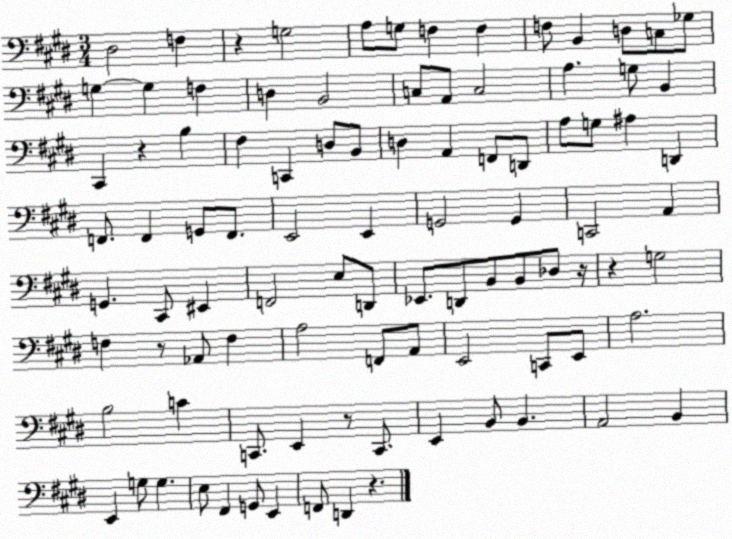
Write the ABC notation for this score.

X:1
T:
M:3/4
L:1/8
K:E clef=bass
D,4 =F,2 | z2 =G,4 | A, =G, =F,2 =F,2 | =F, B,,2 =D, =C, _G, |
=G,2- =G,2 =F,2 | =D,2 B,,4 | =C, A,, =C,4 | A,3 =G, B,,2 |
C,,2 z2 B,2 | F,2 =C,,2 =D, B,, | =D,2 A,,2 =F,, =D,, | A, =G, ^A,2 =D,,2 |
=F,,3/2 =F,,2 =G,, =F,,3/2 | E,,4 E,,2 | =G,,4 =G,,2 | =C,,4 A,,2 |
=G,,3 C,, ^E,,2 | =F,,4 E, =D,, | _E,,3/2 =D,, B,, B,, _D, z/2 | z2 =G,4 |
=F,2 z _A,, =F,2 | A,4 =F,, A,, | E,,4 =C,, E,, | A,6 |
B,4 =C2 | =C,,3/2 E,,2 z =C,,3/2 | E,,2 B,, B,,3 | A,,4 B,,2 |
E,,2 =G, =G,3 | E, F,,2 =G,, E,,2 | =F,, =D,,2 z3 |]